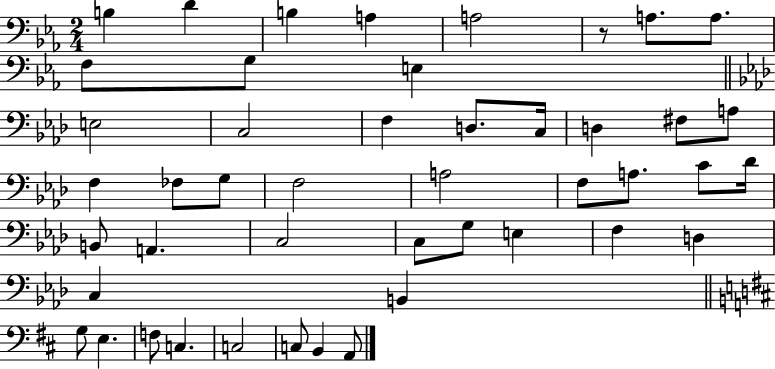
{
  \clef bass
  \numericTimeSignature
  \time 2/4
  \key ees \major
  b4 d'4 | b4 a4 | a2 | r8 a8. a8. | \break f8 g8 e4 | \bar "||" \break \key f \minor e2 | c2 | f4 d8. c16 | d4 fis8 a8 | \break f4 fes8 g8 | f2 | a2 | f8 a8. c'8 des'16 | \break b,8 a,4. | c2 | c8 g8 e4 | f4 d4 | \break c4 b,4 | \bar "||" \break \key d \major g8 e4. | f8 c4. | c2 | c8 b,4 a,8 | \break \bar "|."
}